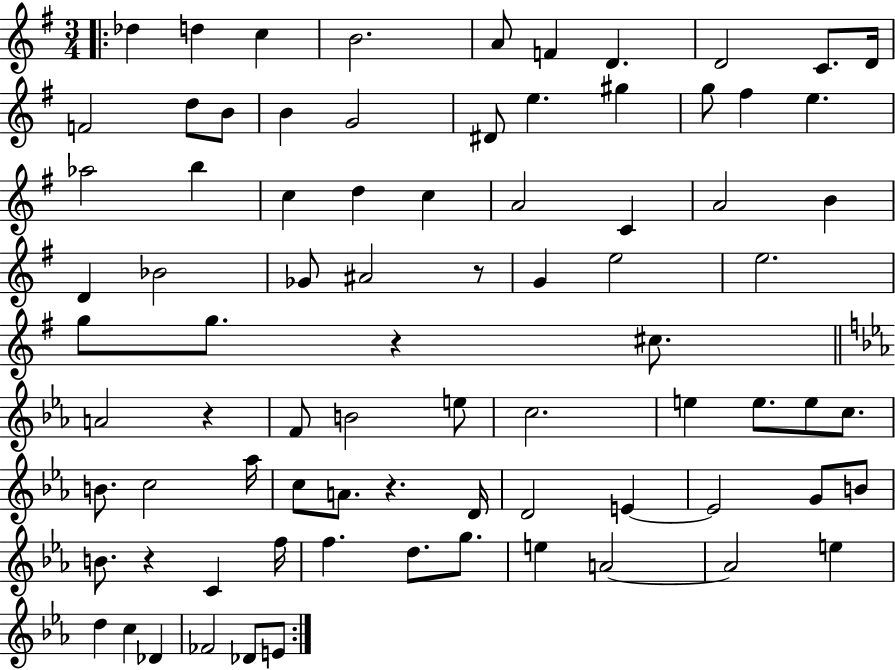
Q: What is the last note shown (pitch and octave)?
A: E4